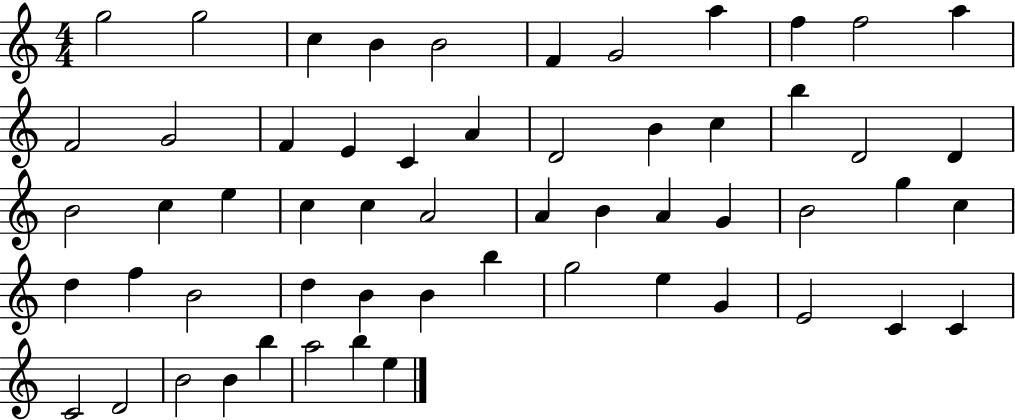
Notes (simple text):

G5/h G5/h C5/q B4/q B4/h F4/q G4/h A5/q F5/q F5/h A5/q F4/h G4/h F4/q E4/q C4/q A4/q D4/h B4/q C5/q B5/q D4/h D4/q B4/h C5/q E5/q C5/q C5/q A4/h A4/q B4/q A4/q G4/q B4/h G5/q C5/q D5/q F5/q B4/h D5/q B4/q B4/q B5/q G5/h E5/q G4/q E4/h C4/q C4/q C4/h D4/h B4/h B4/q B5/q A5/h B5/q E5/q